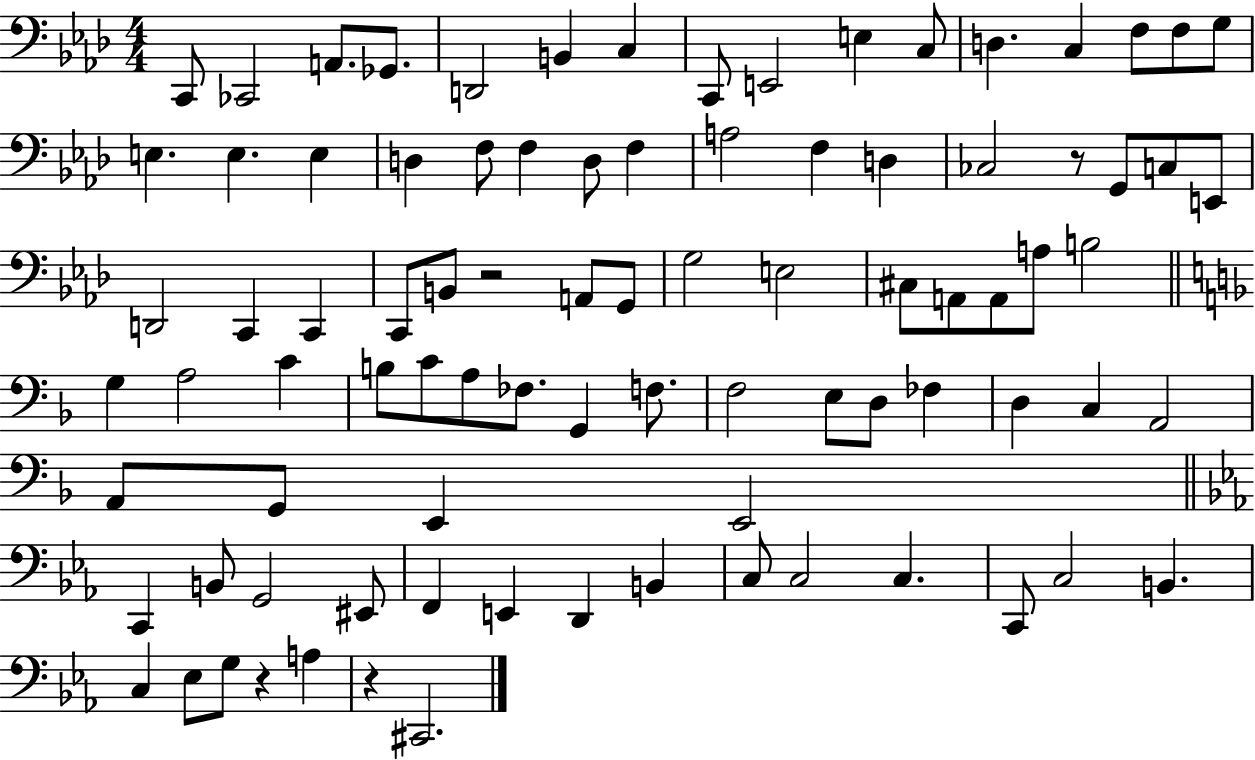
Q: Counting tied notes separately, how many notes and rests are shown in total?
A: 88